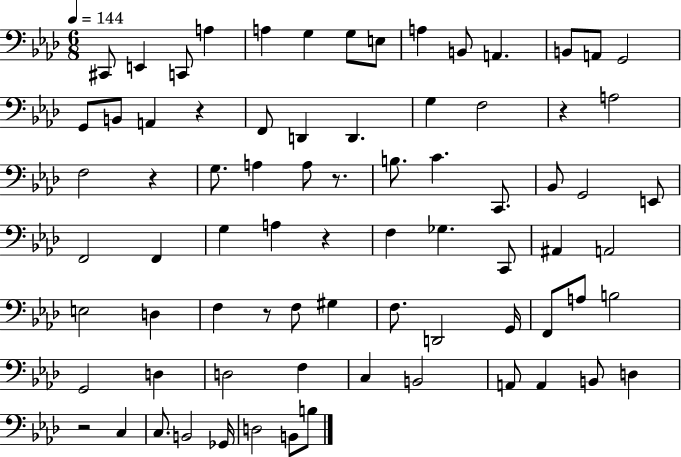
C#2/e E2/q C2/e A3/q A3/q G3/q G3/e E3/e A3/q B2/e A2/q. B2/e A2/e G2/h G2/e B2/e A2/q R/q F2/e D2/q D2/q. G3/q F3/h R/q A3/h F3/h R/q G3/e. A3/q A3/e R/e. B3/e. C4/q. C2/e. Bb2/e G2/h E2/e F2/h F2/q G3/q A3/q R/q F3/q Gb3/q. C2/e A#2/q A2/h E3/h D3/q F3/q R/e F3/e G#3/q F3/e. D2/h G2/s F2/e A3/e B3/h G2/h D3/q D3/h F3/q C3/q B2/h A2/e A2/q B2/e D3/q R/h C3/q C3/e. B2/h Gb2/s D3/h B2/e B3/e